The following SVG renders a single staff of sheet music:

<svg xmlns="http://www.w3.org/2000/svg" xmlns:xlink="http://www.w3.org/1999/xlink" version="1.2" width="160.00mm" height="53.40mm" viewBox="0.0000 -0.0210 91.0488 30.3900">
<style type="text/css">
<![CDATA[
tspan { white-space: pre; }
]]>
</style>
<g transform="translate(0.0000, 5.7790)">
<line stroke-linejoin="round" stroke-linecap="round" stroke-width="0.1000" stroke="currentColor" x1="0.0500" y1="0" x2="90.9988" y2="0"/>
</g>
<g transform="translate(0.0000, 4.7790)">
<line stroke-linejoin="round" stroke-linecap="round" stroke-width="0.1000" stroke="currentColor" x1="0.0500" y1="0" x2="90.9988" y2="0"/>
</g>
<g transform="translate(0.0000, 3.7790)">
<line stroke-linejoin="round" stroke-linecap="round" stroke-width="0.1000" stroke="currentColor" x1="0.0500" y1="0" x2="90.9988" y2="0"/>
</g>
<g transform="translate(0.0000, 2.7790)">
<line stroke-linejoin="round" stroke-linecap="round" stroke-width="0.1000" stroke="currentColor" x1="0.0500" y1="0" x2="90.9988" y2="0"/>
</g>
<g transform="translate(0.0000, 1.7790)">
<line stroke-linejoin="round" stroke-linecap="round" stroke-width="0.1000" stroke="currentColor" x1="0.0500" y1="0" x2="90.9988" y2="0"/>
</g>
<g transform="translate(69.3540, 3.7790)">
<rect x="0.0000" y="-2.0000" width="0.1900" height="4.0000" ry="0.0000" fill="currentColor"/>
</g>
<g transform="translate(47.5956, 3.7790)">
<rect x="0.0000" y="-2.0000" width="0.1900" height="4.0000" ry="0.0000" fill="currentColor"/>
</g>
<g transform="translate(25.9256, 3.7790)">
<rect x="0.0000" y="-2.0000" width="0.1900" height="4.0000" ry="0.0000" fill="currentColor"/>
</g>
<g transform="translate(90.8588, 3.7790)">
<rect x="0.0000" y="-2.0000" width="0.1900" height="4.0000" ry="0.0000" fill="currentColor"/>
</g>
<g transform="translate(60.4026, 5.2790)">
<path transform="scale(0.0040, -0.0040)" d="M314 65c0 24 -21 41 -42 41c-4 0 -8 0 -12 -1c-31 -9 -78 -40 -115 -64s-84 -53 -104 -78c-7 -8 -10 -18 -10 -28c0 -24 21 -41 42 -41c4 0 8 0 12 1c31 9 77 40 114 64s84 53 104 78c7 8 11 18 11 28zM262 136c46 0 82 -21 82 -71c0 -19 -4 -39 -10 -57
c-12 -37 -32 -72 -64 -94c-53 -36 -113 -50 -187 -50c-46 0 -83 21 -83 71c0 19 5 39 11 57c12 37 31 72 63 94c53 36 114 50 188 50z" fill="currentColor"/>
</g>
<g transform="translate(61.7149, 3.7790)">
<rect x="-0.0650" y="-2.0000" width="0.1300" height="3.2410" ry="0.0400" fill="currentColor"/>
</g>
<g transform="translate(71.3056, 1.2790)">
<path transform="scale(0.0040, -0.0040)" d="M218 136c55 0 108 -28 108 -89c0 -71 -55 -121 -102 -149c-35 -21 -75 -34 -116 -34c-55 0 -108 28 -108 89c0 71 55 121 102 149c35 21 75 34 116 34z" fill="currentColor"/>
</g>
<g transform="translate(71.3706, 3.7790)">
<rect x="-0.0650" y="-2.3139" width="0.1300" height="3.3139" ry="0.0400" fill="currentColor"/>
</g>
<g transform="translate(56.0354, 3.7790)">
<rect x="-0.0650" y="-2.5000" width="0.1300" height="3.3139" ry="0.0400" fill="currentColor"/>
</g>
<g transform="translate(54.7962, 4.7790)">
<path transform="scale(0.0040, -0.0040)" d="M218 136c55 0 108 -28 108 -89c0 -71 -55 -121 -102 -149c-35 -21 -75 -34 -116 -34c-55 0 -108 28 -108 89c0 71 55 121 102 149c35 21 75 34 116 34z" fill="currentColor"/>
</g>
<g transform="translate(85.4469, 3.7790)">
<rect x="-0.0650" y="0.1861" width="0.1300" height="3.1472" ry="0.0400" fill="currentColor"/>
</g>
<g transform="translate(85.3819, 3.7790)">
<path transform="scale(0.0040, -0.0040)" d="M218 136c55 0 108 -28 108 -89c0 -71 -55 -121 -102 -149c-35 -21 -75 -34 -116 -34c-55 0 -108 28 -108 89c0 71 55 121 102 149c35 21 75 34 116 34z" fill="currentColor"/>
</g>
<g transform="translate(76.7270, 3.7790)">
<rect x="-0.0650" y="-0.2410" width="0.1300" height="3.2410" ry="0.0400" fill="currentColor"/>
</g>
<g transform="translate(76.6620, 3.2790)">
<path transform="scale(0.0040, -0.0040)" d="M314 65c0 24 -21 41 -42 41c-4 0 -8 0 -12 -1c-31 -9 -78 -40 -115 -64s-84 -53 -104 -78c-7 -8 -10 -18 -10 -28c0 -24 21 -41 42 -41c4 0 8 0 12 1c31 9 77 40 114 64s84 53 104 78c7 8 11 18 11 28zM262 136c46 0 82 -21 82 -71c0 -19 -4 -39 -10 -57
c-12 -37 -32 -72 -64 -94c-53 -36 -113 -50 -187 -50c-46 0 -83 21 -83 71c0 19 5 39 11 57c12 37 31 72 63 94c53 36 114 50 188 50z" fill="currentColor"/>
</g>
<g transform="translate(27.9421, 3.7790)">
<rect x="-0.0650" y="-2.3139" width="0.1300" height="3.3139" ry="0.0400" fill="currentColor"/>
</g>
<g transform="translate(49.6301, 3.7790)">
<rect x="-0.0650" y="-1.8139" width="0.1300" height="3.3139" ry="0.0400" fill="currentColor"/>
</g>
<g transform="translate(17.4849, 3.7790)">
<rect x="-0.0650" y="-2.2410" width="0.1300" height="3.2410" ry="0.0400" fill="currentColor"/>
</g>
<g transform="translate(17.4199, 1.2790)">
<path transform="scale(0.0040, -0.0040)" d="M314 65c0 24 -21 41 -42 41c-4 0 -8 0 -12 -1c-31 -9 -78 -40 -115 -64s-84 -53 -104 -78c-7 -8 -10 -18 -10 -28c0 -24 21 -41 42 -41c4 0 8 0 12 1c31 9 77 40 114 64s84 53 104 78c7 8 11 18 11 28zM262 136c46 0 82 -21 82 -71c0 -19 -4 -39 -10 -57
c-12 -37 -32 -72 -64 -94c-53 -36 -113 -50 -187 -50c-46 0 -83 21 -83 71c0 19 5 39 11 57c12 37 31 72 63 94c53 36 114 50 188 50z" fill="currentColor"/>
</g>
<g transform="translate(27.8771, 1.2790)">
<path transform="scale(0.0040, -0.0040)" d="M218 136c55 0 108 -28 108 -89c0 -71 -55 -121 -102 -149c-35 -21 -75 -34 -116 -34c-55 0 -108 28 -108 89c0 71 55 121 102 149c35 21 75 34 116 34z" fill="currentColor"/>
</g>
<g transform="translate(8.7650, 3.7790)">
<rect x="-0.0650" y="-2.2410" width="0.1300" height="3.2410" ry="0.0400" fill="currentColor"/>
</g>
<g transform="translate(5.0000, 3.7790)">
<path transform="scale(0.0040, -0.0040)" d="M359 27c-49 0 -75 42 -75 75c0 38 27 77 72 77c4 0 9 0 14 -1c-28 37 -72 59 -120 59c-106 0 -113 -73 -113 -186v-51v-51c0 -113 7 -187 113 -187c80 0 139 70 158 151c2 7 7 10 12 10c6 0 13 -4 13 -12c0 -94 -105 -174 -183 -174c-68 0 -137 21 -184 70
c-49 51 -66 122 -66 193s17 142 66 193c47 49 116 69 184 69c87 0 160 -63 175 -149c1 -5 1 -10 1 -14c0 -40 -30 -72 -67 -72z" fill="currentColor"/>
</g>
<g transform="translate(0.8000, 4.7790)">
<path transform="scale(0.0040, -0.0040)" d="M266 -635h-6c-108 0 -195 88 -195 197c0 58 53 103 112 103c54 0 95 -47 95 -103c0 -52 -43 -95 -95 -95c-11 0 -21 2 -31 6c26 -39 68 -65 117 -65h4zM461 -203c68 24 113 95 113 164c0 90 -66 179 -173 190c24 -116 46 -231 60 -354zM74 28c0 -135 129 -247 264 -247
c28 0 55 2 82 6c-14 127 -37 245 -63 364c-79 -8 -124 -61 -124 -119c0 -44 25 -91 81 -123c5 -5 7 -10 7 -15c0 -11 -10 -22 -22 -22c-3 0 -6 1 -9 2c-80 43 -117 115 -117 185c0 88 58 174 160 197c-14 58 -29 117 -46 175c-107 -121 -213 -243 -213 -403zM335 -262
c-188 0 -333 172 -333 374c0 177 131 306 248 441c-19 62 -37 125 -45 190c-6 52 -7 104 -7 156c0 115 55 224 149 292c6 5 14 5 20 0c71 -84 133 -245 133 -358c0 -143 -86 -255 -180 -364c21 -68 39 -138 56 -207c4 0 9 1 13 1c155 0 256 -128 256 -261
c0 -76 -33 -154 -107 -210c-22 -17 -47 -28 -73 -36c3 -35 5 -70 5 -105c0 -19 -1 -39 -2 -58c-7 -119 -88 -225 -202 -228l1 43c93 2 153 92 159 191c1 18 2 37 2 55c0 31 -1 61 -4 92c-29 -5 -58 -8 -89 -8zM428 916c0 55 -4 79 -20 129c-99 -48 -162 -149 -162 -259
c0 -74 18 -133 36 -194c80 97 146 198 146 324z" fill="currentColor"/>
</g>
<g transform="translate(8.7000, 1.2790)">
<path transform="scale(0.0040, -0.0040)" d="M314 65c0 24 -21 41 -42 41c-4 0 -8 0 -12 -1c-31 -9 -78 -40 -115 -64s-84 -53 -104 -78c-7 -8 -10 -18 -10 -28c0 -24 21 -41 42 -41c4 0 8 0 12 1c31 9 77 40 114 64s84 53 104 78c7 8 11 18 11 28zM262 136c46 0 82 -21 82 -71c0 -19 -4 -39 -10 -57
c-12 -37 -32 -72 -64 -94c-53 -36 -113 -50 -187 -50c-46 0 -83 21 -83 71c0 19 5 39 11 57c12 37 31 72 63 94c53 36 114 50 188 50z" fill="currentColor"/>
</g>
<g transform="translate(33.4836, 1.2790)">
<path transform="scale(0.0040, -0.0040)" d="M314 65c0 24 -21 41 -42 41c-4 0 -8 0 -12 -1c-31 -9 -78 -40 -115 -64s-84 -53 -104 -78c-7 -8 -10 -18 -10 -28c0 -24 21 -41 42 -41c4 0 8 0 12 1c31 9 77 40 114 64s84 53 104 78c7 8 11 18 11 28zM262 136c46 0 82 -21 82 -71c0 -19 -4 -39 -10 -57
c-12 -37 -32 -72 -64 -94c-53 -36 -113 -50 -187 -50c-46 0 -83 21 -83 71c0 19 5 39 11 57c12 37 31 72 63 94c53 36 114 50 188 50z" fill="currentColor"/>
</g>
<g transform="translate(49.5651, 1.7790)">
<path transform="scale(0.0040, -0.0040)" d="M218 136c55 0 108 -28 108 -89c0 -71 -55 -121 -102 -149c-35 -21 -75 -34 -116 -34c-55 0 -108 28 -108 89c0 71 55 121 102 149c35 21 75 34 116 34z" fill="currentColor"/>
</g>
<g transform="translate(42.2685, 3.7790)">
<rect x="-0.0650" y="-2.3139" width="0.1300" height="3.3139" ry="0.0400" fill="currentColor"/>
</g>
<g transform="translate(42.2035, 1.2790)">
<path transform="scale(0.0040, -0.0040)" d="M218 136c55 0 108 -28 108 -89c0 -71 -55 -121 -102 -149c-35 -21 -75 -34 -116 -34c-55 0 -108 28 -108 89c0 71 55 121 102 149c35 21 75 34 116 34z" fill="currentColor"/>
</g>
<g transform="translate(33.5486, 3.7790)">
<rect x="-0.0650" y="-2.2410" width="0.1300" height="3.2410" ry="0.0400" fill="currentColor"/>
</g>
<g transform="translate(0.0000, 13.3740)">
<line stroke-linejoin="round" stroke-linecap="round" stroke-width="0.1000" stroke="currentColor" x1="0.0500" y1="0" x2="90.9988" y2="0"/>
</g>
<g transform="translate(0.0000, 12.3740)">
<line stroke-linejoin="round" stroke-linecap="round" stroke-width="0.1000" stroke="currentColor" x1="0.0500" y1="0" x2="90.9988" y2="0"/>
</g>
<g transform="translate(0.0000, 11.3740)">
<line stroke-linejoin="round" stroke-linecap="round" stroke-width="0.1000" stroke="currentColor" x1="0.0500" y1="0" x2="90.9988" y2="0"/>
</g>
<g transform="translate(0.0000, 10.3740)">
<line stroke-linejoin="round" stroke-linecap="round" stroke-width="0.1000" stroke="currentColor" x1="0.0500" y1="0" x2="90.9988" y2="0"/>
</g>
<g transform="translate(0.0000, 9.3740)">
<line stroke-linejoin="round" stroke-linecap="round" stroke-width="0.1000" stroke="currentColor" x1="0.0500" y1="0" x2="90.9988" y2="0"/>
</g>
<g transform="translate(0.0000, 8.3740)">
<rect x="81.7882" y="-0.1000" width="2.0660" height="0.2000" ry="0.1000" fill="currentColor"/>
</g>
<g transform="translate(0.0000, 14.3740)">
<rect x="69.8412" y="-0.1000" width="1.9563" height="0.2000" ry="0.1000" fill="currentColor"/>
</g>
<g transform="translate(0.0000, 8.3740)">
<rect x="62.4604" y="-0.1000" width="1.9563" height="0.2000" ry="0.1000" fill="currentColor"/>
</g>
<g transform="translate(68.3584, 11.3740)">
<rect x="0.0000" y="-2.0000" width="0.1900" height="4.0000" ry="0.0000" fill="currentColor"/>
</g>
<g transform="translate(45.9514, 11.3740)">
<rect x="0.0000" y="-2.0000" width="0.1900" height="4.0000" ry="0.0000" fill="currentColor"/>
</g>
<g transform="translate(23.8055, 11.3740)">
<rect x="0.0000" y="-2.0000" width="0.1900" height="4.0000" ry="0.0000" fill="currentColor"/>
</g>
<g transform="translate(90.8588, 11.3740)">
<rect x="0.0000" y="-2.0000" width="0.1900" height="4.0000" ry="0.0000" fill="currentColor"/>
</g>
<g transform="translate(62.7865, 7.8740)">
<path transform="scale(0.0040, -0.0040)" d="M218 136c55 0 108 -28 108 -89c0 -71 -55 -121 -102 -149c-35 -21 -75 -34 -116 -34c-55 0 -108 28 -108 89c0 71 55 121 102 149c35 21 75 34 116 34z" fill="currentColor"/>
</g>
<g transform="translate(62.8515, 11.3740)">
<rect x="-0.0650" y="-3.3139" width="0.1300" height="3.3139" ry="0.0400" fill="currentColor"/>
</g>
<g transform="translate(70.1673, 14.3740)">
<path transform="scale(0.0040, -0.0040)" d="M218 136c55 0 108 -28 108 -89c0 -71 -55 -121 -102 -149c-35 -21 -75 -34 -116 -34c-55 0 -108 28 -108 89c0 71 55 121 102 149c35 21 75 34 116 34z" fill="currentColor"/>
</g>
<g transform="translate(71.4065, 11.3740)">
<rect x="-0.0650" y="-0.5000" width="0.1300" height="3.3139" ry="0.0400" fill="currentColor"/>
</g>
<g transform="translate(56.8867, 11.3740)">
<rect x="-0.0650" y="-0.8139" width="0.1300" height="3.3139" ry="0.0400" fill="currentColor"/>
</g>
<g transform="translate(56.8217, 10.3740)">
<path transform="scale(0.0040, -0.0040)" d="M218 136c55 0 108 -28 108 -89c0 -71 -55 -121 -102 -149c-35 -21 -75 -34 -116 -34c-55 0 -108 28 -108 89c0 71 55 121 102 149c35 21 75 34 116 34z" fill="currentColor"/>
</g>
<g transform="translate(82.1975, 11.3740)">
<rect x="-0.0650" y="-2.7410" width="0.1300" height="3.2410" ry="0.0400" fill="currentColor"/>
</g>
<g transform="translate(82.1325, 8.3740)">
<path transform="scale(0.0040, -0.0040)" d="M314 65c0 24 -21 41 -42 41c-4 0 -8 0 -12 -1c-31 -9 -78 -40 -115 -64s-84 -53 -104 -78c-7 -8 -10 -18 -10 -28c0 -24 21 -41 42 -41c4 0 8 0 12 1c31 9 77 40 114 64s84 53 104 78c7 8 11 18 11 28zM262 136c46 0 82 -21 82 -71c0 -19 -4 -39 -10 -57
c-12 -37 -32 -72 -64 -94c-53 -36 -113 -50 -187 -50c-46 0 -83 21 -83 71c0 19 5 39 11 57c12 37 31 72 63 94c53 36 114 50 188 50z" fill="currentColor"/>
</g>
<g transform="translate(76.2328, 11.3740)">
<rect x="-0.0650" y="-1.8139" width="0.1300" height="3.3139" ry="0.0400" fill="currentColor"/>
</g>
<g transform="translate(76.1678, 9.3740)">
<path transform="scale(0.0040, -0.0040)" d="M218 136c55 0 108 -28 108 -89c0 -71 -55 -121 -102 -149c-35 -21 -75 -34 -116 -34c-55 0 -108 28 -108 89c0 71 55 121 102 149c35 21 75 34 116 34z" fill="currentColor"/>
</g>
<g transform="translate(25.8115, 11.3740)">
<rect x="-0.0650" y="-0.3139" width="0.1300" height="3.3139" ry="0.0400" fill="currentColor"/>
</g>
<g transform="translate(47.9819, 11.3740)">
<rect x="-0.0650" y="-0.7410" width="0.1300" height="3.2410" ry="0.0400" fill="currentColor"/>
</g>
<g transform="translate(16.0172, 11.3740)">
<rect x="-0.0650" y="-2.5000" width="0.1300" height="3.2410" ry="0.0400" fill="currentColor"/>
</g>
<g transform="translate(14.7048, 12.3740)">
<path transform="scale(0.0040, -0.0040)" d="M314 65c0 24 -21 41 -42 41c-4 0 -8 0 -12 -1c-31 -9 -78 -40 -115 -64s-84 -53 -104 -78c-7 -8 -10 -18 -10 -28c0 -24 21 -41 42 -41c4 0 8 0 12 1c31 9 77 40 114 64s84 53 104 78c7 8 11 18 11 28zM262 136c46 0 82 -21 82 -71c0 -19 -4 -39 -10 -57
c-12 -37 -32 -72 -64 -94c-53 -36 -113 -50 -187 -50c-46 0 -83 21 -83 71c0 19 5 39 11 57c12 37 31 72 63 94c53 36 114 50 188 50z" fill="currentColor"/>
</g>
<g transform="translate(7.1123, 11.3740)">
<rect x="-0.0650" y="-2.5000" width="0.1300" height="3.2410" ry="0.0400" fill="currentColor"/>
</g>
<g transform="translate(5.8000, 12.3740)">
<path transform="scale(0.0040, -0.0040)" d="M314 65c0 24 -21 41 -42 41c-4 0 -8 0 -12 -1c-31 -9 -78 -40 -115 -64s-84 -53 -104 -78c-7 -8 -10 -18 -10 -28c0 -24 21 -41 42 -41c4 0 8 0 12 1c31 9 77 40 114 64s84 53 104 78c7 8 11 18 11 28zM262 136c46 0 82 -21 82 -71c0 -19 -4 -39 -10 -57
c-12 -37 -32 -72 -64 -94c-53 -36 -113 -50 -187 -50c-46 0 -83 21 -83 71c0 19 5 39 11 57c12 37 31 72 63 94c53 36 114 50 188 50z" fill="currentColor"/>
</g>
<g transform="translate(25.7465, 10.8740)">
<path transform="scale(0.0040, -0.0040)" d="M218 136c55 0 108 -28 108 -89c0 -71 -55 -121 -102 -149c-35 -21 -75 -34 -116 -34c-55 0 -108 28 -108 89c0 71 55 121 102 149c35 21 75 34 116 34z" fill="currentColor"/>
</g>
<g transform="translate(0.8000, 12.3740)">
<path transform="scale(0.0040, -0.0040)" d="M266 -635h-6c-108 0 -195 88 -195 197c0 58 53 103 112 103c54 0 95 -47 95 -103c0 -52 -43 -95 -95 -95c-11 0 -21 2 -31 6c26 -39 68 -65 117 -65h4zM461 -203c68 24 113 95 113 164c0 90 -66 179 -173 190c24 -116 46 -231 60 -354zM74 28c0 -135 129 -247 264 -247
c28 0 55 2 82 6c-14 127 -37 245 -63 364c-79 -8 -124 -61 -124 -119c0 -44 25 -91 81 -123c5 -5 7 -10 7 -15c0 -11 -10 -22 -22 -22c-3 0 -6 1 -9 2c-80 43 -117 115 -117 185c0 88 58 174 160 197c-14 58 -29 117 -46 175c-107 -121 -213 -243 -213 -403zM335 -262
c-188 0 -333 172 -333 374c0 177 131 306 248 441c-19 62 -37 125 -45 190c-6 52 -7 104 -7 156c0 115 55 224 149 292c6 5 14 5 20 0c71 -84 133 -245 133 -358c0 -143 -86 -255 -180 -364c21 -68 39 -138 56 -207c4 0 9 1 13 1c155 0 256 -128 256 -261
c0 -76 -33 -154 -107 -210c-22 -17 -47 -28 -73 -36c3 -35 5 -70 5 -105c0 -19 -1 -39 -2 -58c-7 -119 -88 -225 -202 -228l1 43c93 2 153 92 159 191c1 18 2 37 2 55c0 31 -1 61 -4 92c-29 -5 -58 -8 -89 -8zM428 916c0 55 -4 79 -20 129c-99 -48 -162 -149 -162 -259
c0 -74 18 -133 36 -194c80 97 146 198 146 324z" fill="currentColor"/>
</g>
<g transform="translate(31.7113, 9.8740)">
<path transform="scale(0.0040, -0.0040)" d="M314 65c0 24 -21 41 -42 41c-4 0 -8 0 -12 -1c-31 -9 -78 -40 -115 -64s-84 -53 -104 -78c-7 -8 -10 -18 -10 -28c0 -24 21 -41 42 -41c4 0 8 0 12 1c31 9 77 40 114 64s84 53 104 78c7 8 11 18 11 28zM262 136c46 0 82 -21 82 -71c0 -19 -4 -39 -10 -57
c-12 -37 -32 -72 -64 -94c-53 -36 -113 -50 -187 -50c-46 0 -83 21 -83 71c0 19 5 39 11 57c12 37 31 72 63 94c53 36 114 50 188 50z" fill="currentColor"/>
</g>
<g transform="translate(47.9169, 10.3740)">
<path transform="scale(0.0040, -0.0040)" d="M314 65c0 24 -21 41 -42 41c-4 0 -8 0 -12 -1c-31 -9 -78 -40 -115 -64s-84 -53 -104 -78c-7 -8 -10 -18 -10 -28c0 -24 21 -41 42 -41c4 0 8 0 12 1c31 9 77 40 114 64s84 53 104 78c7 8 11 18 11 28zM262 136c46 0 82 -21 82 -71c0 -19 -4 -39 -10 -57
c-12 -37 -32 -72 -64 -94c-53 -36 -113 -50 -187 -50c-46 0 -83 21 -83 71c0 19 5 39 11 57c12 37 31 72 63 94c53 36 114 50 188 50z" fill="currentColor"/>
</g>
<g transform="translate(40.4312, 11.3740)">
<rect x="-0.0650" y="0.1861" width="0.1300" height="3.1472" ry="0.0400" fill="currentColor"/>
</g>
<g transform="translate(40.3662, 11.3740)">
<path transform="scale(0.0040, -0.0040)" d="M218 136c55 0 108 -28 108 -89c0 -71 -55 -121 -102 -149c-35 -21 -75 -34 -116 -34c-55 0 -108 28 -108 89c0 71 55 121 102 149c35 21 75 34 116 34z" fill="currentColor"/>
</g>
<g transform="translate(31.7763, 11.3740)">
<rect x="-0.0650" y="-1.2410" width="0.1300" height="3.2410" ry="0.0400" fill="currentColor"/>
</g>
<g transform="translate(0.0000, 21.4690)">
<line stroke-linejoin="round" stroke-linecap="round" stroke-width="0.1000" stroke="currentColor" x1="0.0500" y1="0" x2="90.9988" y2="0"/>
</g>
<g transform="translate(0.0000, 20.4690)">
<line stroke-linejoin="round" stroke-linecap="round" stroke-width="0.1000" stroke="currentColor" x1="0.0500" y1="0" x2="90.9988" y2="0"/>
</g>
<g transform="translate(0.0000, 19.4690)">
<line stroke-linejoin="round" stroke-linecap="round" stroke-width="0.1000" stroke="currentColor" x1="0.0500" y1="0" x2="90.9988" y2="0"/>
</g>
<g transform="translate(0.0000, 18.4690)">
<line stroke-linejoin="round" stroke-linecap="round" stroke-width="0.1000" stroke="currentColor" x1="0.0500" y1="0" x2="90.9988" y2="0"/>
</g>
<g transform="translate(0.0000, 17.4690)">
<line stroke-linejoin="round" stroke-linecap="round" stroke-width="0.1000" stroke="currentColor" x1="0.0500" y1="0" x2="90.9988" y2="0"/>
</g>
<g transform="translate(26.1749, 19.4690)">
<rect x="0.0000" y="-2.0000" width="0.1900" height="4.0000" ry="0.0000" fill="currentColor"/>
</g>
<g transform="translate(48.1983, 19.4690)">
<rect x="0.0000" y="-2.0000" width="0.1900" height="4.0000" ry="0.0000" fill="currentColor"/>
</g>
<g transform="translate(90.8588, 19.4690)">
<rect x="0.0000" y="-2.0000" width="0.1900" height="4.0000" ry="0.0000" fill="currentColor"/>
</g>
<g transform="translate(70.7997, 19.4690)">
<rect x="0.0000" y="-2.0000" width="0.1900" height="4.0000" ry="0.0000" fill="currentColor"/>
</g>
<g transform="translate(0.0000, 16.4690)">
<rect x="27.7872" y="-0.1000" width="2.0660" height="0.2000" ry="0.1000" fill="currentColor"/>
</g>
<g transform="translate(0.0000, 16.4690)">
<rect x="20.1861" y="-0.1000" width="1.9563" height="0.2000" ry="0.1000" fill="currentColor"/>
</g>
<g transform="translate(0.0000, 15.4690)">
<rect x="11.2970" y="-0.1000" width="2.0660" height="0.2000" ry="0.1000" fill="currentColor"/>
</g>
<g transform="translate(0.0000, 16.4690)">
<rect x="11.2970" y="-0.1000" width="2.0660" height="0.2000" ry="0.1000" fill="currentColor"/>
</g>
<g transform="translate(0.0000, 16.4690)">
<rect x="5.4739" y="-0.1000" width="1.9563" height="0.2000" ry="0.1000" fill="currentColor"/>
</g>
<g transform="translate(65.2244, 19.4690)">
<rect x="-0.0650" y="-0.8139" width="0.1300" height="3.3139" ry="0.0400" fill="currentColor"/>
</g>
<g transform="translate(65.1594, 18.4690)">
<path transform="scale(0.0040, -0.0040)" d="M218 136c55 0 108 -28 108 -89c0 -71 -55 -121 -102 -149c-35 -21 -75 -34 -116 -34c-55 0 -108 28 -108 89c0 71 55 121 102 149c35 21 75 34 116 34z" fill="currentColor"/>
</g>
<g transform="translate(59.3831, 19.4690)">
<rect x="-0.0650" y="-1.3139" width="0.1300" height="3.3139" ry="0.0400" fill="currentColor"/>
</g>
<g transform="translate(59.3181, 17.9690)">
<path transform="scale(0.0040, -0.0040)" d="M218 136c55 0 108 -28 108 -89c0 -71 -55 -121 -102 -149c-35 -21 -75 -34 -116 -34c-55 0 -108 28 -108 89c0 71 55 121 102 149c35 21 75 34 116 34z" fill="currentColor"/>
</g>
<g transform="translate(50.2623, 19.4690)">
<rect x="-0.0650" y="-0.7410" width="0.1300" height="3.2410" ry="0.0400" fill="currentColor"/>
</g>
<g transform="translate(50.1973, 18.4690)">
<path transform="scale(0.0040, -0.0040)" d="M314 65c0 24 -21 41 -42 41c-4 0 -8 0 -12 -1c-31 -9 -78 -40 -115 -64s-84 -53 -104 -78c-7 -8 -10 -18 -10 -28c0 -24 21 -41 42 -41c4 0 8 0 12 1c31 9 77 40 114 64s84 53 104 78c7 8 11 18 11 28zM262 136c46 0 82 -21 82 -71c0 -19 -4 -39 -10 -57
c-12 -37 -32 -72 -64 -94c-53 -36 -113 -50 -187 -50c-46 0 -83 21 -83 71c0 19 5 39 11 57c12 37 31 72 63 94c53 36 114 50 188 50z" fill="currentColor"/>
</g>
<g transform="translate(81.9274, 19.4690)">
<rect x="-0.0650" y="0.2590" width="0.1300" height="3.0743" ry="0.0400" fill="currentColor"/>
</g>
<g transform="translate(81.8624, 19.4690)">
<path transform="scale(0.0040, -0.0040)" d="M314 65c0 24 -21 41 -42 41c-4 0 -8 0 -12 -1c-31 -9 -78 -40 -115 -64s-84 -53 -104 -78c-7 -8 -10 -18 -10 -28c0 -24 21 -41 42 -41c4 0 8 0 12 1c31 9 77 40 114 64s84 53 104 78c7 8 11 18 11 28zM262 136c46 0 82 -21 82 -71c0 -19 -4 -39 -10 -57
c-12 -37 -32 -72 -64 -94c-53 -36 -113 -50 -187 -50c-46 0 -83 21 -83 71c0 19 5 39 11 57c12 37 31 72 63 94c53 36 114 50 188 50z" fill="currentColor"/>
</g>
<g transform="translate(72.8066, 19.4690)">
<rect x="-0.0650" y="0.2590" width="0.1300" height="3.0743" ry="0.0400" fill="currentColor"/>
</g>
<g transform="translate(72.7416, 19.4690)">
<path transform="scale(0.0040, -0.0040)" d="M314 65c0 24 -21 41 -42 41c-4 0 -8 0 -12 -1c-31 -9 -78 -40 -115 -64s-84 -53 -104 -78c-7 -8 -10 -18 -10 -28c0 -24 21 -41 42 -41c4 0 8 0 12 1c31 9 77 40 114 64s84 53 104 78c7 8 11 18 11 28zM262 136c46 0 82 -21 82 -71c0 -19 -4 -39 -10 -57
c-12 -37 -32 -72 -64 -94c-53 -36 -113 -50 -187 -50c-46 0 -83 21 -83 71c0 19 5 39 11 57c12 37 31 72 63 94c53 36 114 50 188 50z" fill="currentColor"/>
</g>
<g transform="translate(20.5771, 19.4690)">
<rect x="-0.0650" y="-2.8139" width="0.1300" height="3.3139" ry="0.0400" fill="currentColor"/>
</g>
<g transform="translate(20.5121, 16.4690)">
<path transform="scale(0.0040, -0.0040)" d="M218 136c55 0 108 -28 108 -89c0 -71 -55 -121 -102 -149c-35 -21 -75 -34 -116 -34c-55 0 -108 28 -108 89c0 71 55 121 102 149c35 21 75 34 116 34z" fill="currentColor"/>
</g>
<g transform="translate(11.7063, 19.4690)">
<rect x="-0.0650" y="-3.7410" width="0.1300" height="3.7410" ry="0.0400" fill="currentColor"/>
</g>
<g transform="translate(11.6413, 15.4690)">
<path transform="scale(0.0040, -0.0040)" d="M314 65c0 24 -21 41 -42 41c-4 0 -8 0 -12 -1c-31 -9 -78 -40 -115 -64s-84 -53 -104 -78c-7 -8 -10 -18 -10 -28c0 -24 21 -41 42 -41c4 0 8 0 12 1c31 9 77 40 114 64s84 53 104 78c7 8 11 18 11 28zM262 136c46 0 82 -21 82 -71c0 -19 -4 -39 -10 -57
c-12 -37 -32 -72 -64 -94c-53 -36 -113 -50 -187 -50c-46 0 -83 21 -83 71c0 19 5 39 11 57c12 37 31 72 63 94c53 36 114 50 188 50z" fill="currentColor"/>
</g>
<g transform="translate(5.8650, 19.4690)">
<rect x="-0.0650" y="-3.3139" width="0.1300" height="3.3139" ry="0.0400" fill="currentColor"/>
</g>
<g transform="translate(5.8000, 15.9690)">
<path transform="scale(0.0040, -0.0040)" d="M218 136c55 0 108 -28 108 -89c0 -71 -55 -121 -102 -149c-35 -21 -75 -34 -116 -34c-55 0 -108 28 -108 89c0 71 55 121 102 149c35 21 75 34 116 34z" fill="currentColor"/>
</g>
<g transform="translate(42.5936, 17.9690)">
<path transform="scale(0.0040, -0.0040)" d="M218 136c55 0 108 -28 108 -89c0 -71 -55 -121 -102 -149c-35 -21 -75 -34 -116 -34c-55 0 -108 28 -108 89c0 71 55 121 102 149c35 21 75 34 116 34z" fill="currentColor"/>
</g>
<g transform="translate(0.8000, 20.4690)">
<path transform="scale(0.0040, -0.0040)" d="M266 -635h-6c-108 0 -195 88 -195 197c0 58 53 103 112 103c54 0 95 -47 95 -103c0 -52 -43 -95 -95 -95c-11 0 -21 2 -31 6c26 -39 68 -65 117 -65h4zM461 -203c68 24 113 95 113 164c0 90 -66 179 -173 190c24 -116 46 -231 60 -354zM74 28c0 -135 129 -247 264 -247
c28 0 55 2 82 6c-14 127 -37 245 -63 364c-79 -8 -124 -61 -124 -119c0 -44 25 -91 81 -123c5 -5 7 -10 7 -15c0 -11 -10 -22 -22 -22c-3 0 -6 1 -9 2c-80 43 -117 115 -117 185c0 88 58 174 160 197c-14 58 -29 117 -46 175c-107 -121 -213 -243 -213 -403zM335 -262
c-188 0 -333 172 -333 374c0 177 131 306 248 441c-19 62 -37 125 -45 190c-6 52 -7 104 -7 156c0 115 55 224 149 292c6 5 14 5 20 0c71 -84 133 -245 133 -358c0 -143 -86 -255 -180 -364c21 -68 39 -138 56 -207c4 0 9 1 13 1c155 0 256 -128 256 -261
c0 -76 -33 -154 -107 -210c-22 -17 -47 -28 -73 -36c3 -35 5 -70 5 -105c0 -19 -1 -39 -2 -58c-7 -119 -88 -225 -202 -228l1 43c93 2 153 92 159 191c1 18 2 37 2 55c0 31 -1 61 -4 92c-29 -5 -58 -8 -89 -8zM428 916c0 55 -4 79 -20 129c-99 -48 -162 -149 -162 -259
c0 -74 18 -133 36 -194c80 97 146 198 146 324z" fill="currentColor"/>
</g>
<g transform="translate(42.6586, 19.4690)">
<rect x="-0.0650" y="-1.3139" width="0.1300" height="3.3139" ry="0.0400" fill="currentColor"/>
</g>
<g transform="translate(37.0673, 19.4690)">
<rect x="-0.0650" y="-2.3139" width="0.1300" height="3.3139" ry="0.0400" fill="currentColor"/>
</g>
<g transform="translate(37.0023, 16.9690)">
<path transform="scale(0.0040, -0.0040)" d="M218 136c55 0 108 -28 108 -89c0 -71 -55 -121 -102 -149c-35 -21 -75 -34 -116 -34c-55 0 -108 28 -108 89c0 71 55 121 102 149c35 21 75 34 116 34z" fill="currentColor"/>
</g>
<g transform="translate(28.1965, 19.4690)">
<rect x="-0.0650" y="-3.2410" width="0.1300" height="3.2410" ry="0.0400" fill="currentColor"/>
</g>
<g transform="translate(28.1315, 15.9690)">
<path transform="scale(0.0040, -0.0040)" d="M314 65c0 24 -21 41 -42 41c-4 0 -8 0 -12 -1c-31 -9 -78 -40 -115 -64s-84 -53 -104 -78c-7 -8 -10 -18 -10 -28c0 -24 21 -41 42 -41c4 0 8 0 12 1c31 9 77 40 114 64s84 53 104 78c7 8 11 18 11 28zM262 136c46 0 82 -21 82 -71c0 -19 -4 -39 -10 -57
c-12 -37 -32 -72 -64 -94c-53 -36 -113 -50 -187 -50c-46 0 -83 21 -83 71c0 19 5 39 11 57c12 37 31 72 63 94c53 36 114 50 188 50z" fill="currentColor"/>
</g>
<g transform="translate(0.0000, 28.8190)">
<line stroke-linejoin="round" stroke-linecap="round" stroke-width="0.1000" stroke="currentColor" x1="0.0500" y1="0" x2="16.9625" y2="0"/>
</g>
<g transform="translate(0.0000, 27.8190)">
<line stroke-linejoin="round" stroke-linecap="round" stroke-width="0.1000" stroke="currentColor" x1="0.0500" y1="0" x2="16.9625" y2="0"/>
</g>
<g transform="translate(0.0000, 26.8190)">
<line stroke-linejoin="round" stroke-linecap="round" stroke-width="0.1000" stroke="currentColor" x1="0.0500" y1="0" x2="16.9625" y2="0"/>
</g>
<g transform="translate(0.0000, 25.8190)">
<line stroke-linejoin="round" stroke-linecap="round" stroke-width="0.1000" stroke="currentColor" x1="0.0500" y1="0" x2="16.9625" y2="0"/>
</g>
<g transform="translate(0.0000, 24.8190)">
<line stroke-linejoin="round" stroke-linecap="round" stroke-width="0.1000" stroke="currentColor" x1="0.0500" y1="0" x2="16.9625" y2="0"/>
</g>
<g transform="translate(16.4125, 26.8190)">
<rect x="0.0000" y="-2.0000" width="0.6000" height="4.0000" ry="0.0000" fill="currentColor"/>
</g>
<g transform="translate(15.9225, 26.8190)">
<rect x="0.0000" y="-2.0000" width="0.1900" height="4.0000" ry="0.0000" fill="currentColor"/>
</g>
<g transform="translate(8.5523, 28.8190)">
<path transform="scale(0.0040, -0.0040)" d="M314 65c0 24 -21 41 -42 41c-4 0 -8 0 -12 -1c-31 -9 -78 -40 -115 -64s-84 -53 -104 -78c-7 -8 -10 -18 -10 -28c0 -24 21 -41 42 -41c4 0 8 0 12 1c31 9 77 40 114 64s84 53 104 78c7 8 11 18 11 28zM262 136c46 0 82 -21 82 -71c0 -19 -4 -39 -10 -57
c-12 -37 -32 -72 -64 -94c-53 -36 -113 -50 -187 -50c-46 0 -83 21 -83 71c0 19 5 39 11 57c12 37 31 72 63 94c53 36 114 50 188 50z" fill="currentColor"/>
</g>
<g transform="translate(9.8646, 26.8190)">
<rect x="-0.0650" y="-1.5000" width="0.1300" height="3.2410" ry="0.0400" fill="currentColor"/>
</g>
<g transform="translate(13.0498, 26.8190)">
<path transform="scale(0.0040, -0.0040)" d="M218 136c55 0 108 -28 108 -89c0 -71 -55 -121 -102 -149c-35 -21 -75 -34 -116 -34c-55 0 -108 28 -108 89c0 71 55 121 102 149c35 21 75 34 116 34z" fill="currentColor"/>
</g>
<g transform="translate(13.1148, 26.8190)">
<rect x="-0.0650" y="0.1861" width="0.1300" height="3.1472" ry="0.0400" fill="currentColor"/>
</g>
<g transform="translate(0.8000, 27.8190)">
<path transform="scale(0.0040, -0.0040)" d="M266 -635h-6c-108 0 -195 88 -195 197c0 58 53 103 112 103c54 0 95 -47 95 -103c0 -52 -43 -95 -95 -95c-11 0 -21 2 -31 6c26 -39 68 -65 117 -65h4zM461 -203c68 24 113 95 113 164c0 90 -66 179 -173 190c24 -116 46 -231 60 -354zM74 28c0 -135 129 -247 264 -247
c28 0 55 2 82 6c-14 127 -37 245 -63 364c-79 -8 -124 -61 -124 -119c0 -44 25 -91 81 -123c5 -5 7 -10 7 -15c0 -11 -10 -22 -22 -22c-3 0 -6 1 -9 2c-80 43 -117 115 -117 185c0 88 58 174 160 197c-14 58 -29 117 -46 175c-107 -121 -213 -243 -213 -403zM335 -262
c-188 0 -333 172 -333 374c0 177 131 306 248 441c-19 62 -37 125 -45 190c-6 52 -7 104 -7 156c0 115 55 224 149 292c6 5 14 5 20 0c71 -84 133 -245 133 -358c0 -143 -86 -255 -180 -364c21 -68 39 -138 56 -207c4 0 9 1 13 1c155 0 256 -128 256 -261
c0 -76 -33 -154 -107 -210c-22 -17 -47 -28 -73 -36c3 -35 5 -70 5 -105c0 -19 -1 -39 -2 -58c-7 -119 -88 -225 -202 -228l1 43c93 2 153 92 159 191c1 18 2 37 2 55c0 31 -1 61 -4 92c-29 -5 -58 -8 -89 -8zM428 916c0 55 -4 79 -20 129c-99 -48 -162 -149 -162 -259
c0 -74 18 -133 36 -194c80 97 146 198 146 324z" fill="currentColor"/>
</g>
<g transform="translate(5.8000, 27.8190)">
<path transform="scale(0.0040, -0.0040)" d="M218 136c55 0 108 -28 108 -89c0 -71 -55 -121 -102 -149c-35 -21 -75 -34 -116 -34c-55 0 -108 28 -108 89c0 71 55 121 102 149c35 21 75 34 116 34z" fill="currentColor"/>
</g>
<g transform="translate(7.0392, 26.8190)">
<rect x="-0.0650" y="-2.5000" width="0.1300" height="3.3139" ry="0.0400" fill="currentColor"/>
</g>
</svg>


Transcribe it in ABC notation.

X:1
T:
M:C
L:1/8
K:C
g4 g4 | g2 g4 g2 | f2 G2 F4 | g2 c4 B2 |
G4 G4 | c2 e4 B2 | d4 d2 b2 | C2 f2 a4 |
b2 c'4 a2 | b4 g2 e2 | d4 e2 d2 | B4 B4 |
G2 E4 B2 |]